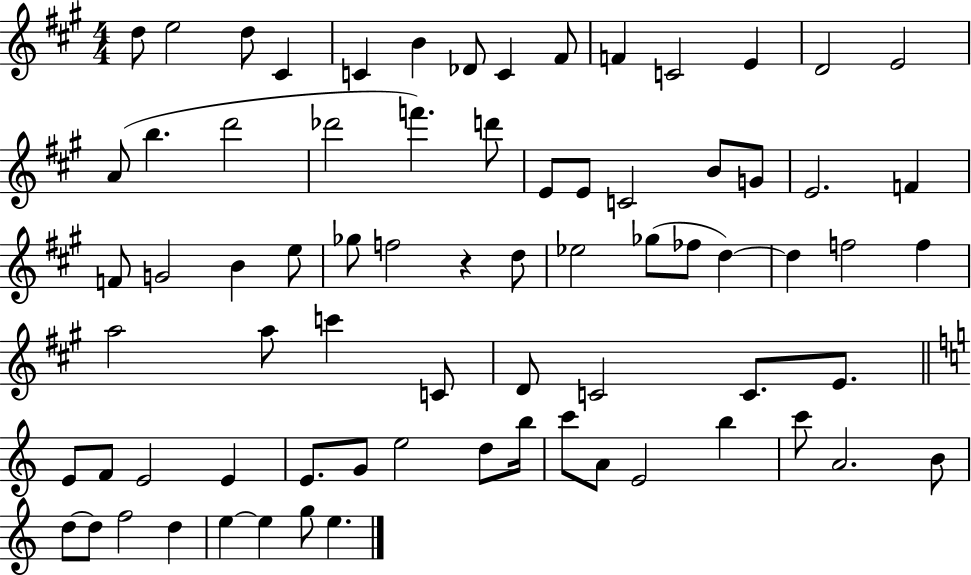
D5/e E5/h D5/e C#4/q C4/q B4/q Db4/e C4/q F#4/e F4/q C4/h E4/q D4/h E4/h A4/e B5/q. D6/h Db6/h F6/q. D6/e E4/e E4/e C4/h B4/e G4/e E4/h. F4/q F4/e G4/h B4/q E5/e Gb5/e F5/h R/q D5/e Eb5/h Gb5/e Fb5/e D5/q D5/q F5/h F5/q A5/h A5/e C6/q C4/e D4/e C4/h C4/e. E4/e. E4/e F4/e E4/h E4/q E4/e. G4/e E5/h D5/e B5/s C6/e A4/e E4/h B5/q C6/e A4/h. B4/e D5/e D5/e F5/h D5/q E5/q E5/q G5/e E5/q.